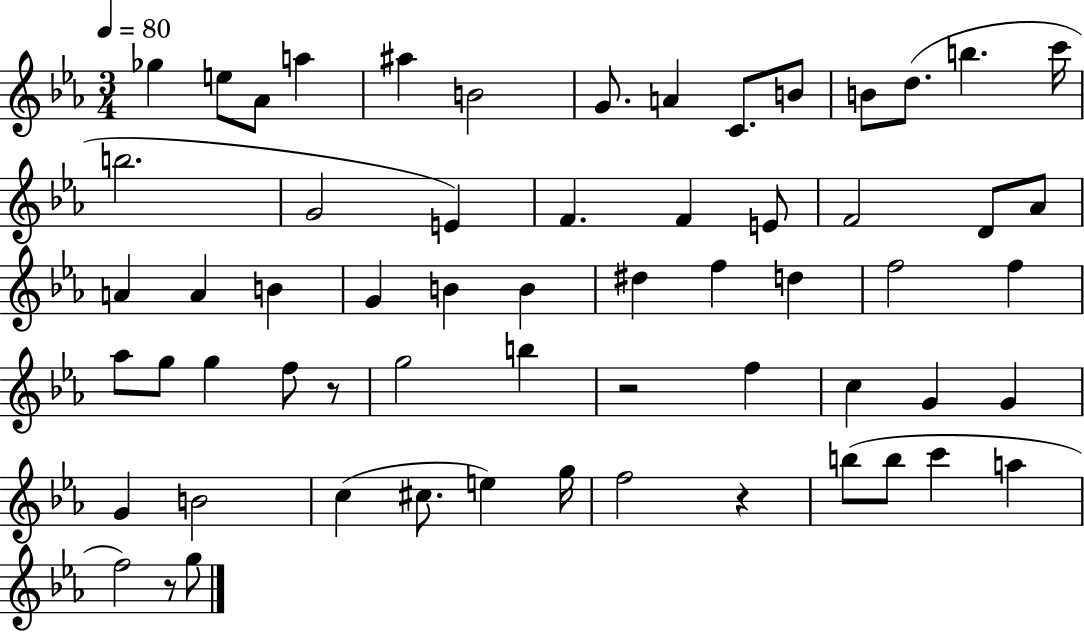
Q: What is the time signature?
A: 3/4